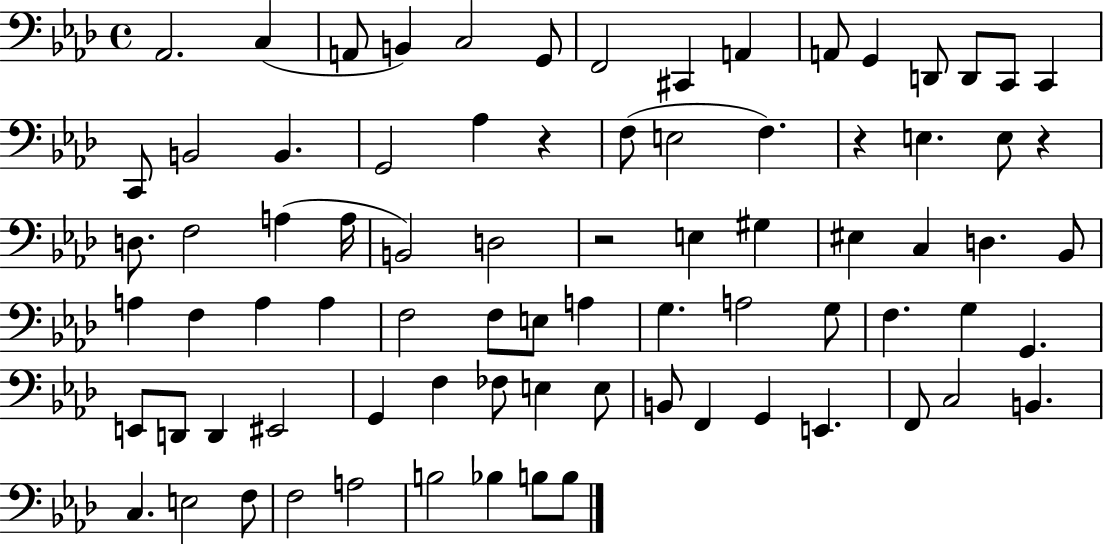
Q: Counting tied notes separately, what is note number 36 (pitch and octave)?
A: D3